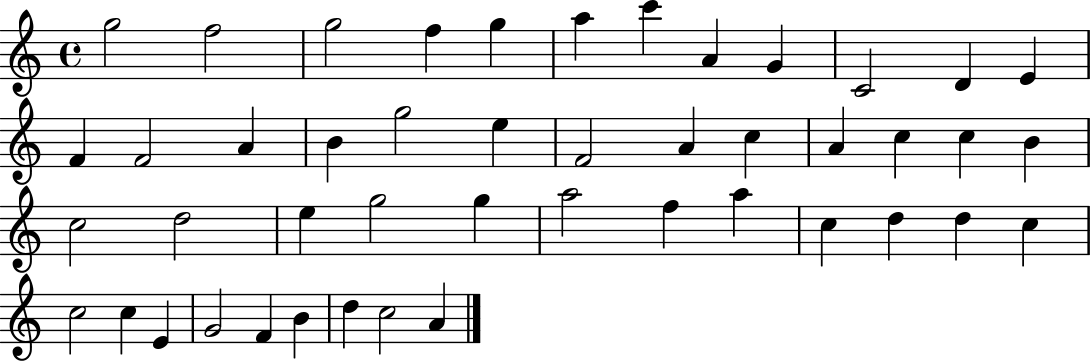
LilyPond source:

{
  \clef treble
  \time 4/4
  \defaultTimeSignature
  \key c \major
  g''2 f''2 | g''2 f''4 g''4 | a''4 c'''4 a'4 g'4 | c'2 d'4 e'4 | \break f'4 f'2 a'4 | b'4 g''2 e''4 | f'2 a'4 c''4 | a'4 c''4 c''4 b'4 | \break c''2 d''2 | e''4 g''2 g''4 | a''2 f''4 a''4 | c''4 d''4 d''4 c''4 | \break c''2 c''4 e'4 | g'2 f'4 b'4 | d''4 c''2 a'4 | \bar "|."
}